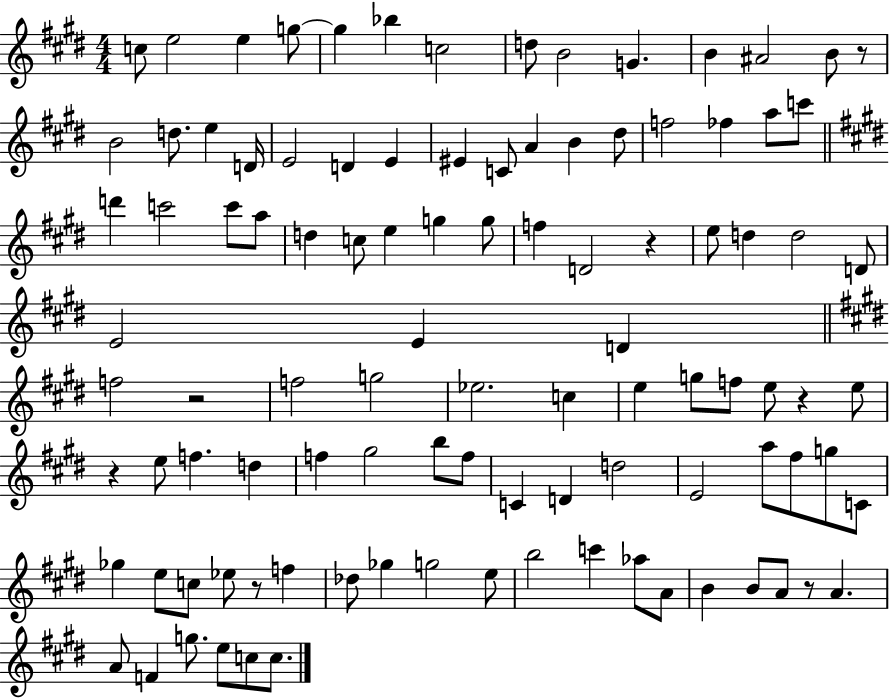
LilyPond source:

{
  \clef treble
  \numericTimeSignature
  \time 4/4
  \key e \major
  c''8 e''2 e''4 g''8~ | g''4 bes''4 c''2 | d''8 b'2 g'4. | b'4 ais'2 b'8 r8 | \break b'2 d''8. e''4 d'16 | e'2 d'4 e'4 | eis'4 c'8 a'4 b'4 dis''8 | f''2 fes''4 a''8 c'''8 | \break \bar "||" \break \key e \major d'''4 c'''2 c'''8 a''8 | d''4 c''8 e''4 g''4 g''8 | f''4 d'2 r4 | e''8 d''4 d''2 d'8 | \break e'2 e'4 d'4 | \bar "||" \break \key e \major f''2 r2 | f''2 g''2 | ees''2. c''4 | e''4 g''8 f''8 e''8 r4 e''8 | \break r4 e''8 f''4. d''4 | f''4 gis''2 b''8 f''8 | c'4 d'4 d''2 | e'2 a''8 fis''8 g''8 c'8 | \break ges''4 e''8 c''8 ees''8 r8 f''4 | des''8 ges''4 g''2 e''8 | b''2 c'''4 aes''8 a'8 | b'4 b'8 a'8 r8 a'4. | \break a'8 f'4 g''8. e''8 c''8 c''8. | \bar "|."
}